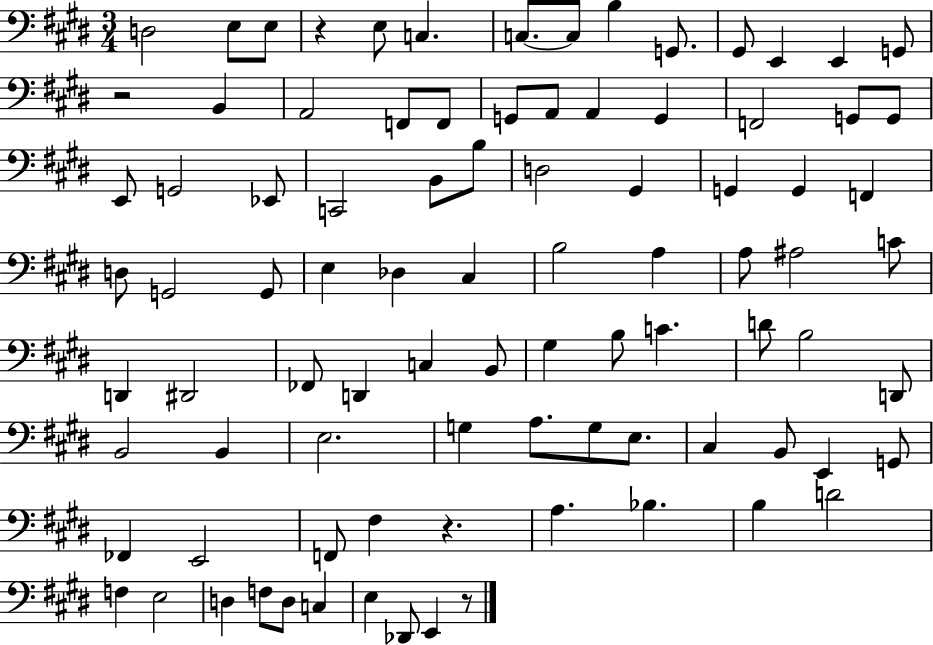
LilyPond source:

{
  \clef bass
  \numericTimeSignature
  \time 3/4
  \key e \major
  d2 e8 e8 | r4 e8 c4. | c8.~ c8 b4 g,8. | gis,8 e,4 e,4 g,8 | \break r2 b,4 | a,2 f,8 f,8 | g,8 a,8 a,4 g,4 | f,2 g,8 g,8 | \break e,8 g,2 ees,8 | c,2 b,8 b8 | d2 gis,4 | g,4 g,4 f,4 | \break d8 g,2 g,8 | e4 des4 cis4 | b2 a4 | a8 ais2 c'8 | \break d,4 dis,2 | fes,8 d,4 c4 b,8 | gis4 b8 c'4. | d'8 b2 d,8 | \break b,2 b,4 | e2. | g4 a8. g8 e8. | cis4 b,8 e,4 g,8 | \break fes,4 e,2 | f,8 fis4 r4. | a4. bes4. | b4 d'2 | \break f4 e2 | d4 f8 d8 c4 | e4 des,8 e,4 r8 | \bar "|."
}